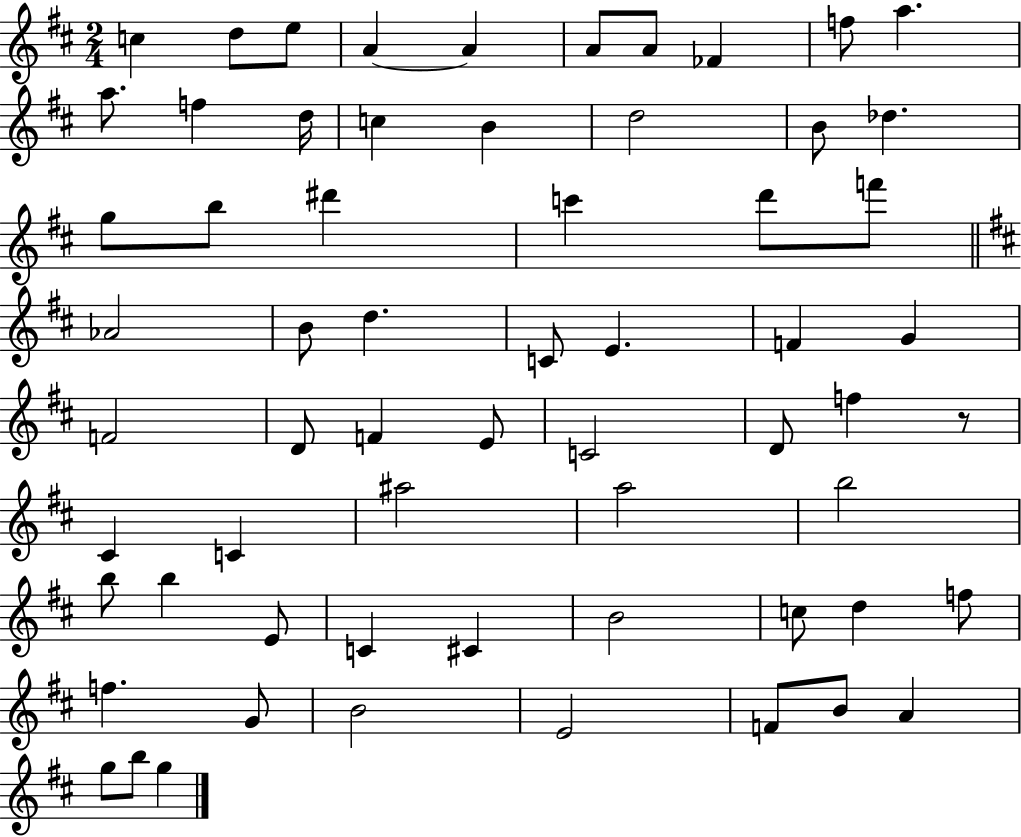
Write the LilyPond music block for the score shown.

{
  \clef treble
  \numericTimeSignature
  \time 2/4
  \key d \major
  c''4 d''8 e''8 | a'4~ a'4 | a'8 a'8 fes'4 | f''8 a''4. | \break a''8. f''4 d''16 | c''4 b'4 | d''2 | b'8 des''4. | \break g''8 b''8 dis'''4 | c'''4 d'''8 f'''8 | \bar "||" \break \key d \major aes'2 | b'8 d''4. | c'8 e'4. | f'4 g'4 | \break f'2 | d'8 f'4 e'8 | c'2 | d'8 f''4 r8 | \break cis'4 c'4 | ais''2 | a''2 | b''2 | \break b''8 b''4 e'8 | c'4 cis'4 | b'2 | c''8 d''4 f''8 | \break f''4. g'8 | b'2 | e'2 | f'8 b'8 a'4 | \break g''8 b''8 g''4 | \bar "|."
}